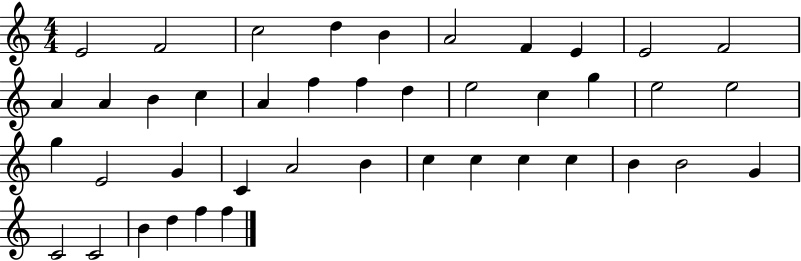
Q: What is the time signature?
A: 4/4